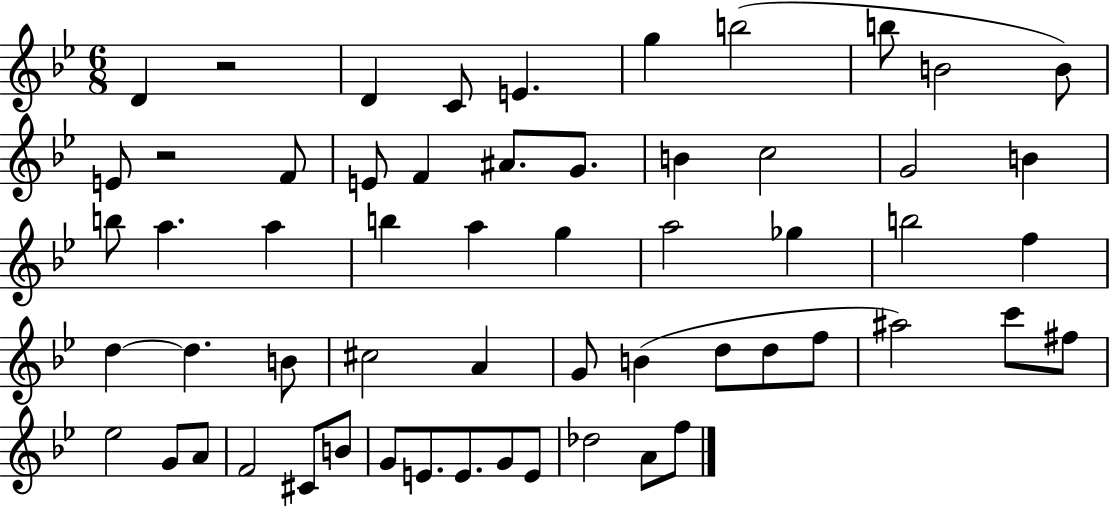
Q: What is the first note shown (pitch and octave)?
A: D4